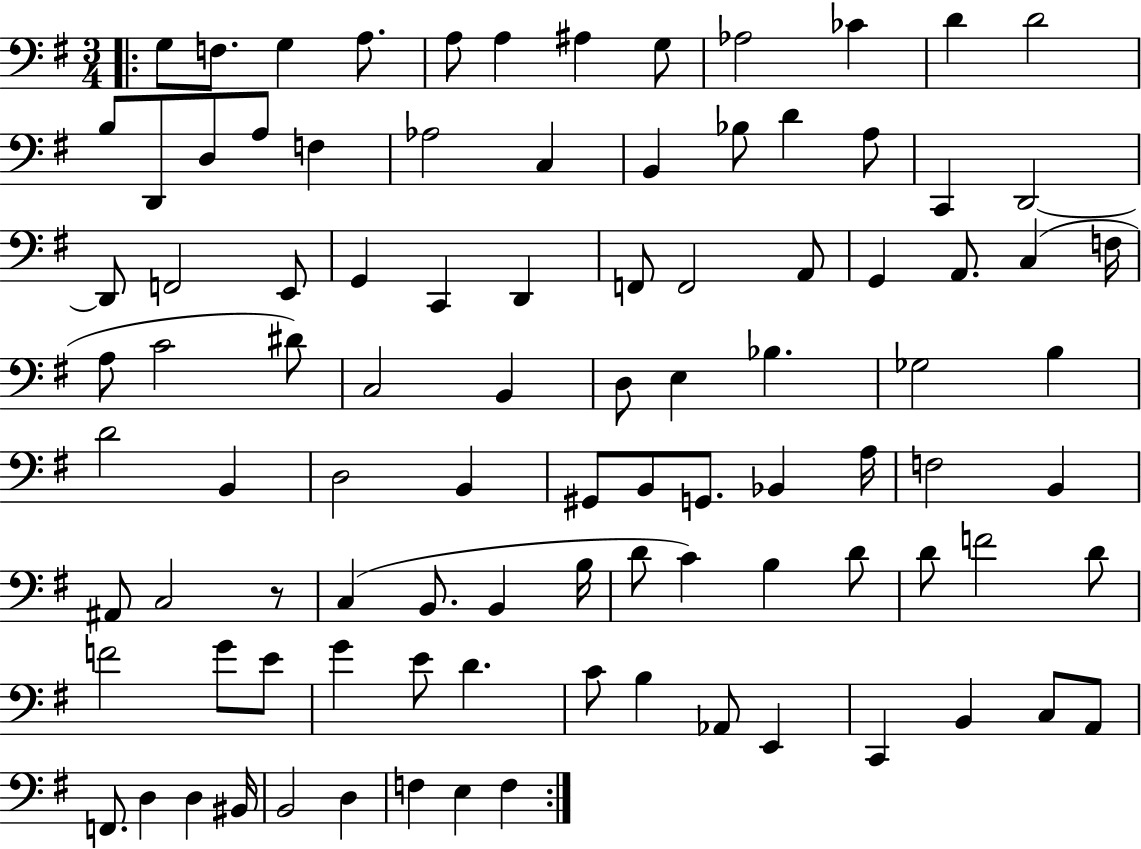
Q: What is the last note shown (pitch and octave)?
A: F3